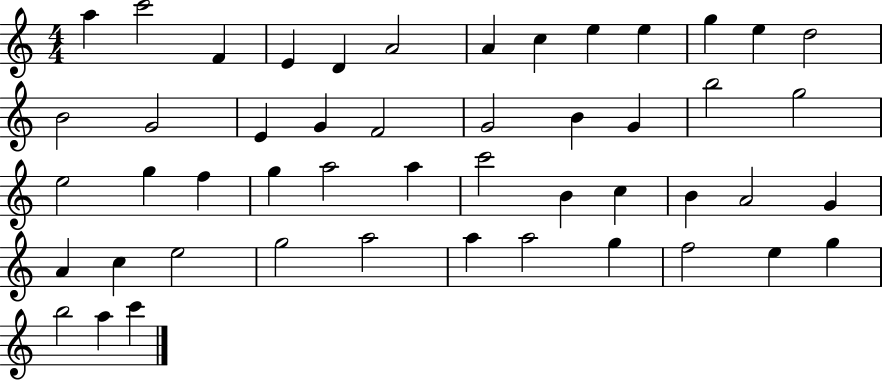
{
  \clef treble
  \numericTimeSignature
  \time 4/4
  \key c \major
  a''4 c'''2 f'4 | e'4 d'4 a'2 | a'4 c''4 e''4 e''4 | g''4 e''4 d''2 | \break b'2 g'2 | e'4 g'4 f'2 | g'2 b'4 g'4 | b''2 g''2 | \break e''2 g''4 f''4 | g''4 a''2 a''4 | c'''2 b'4 c''4 | b'4 a'2 g'4 | \break a'4 c''4 e''2 | g''2 a''2 | a''4 a''2 g''4 | f''2 e''4 g''4 | \break b''2 a''4 c'''4 | \bar "|."
}